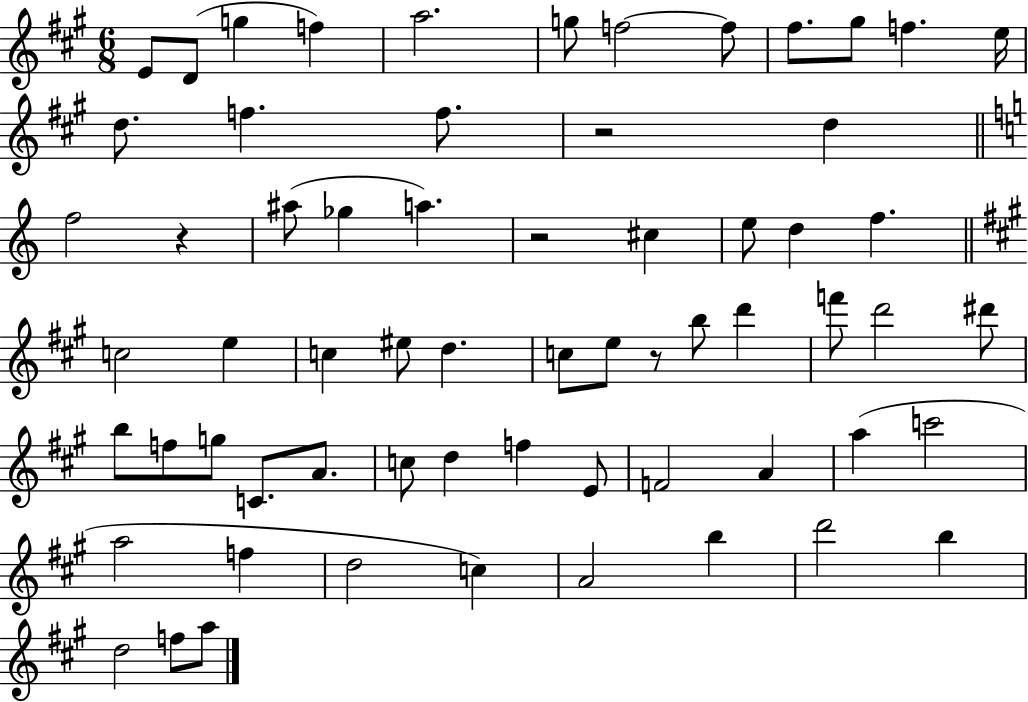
E4/e D4/e G5/q F5/q A5/h. G5/e F5/h F5/e F#5/e. G#5/e F5/q. E5/s D5/e. F5/q. F5/e. R/h D5/q F5/h R/q A#5/e Gb5/q A5/q. R/h C#5/q E5/e D5/q F5/q. C5/h E5/q C5/q E#5/e D5/q. C5/e E5/e R/e B5/e D6/q F6/e D6/h D#6/e B5/e F5/e G5/e C4/e. A4/e. C5/e D5/q F5/q E4/e F4/h A4/q A5/q C6/h A5/h F5/q D5/h C5/q A4/h B5/q D6/h B5/q D5/h F5/e A5/e